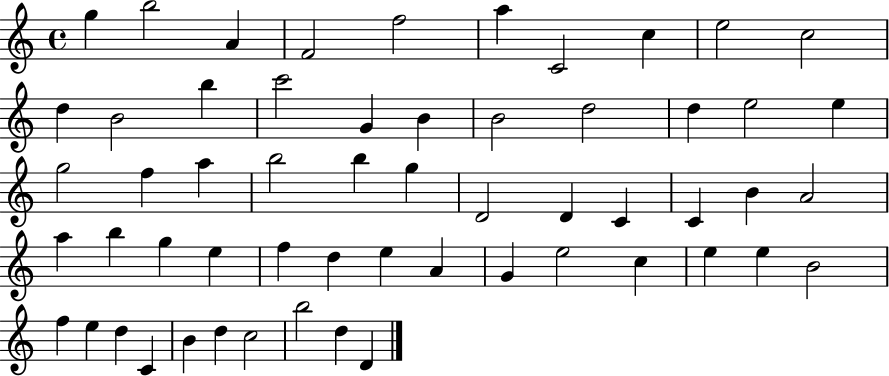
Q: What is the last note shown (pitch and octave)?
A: D4